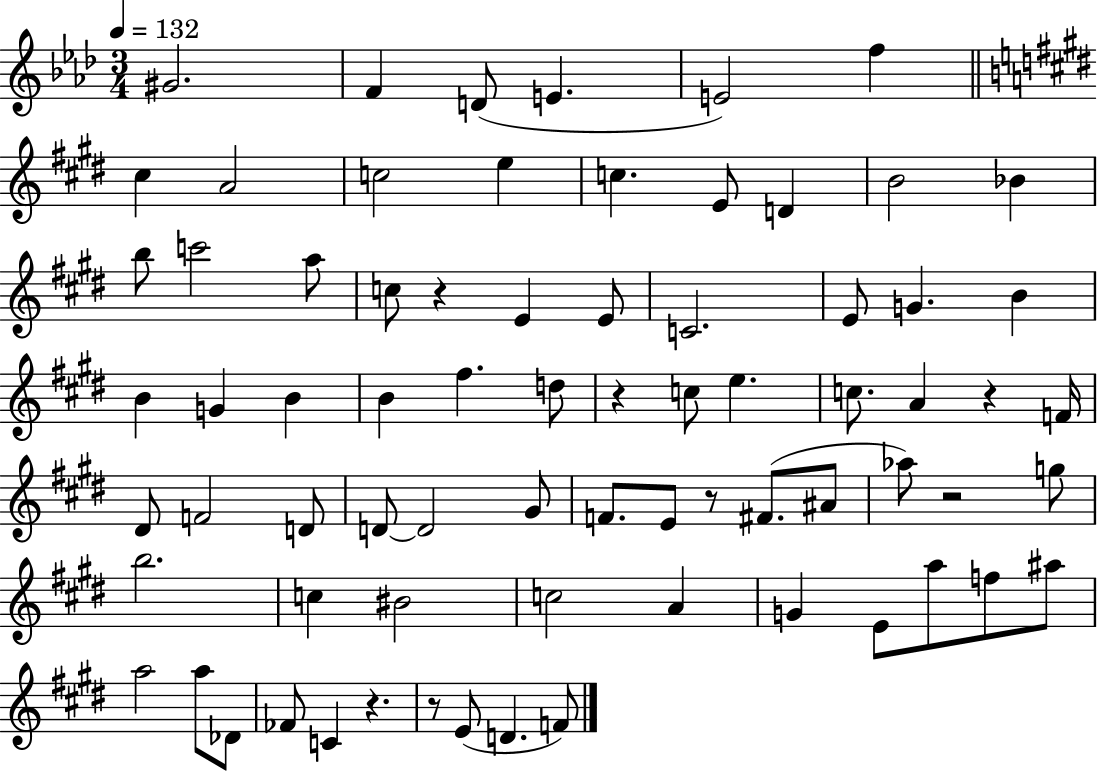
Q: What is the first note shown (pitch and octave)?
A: G#4